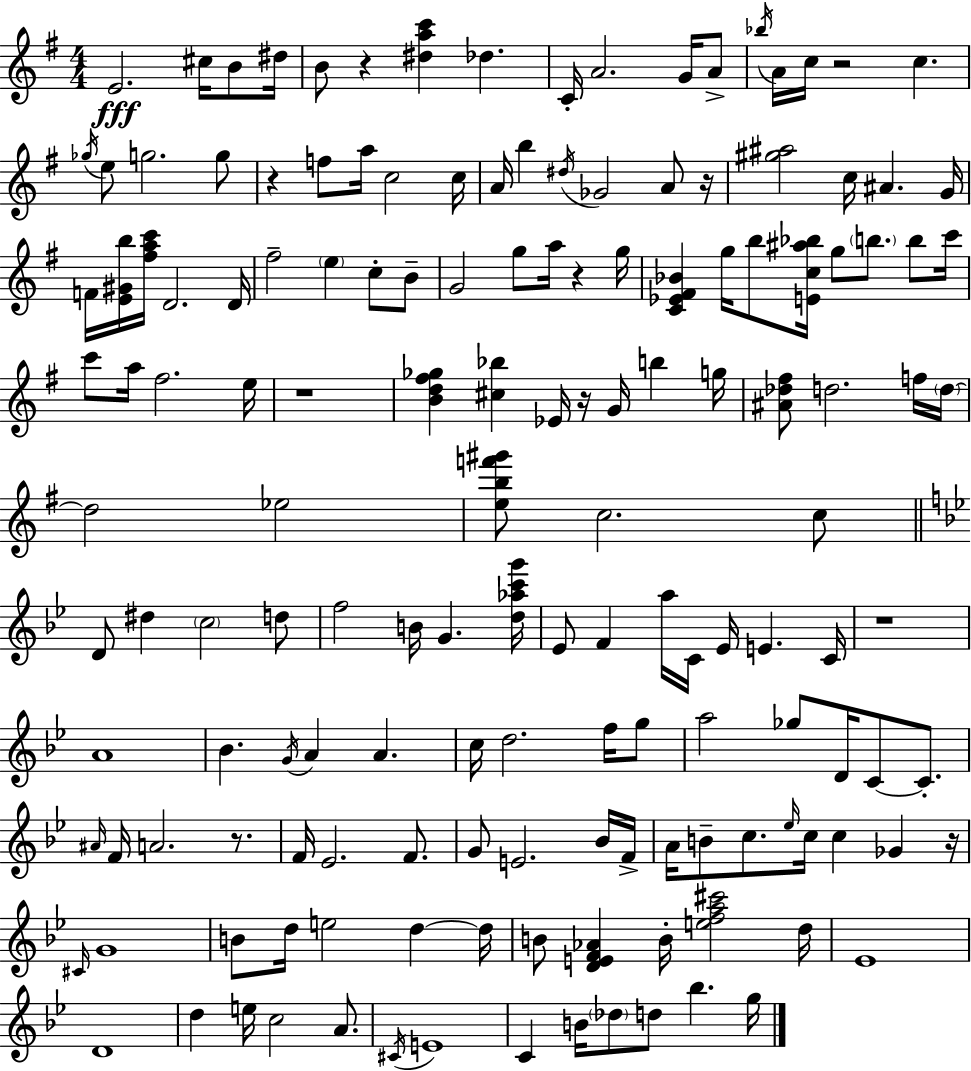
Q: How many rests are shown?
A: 10